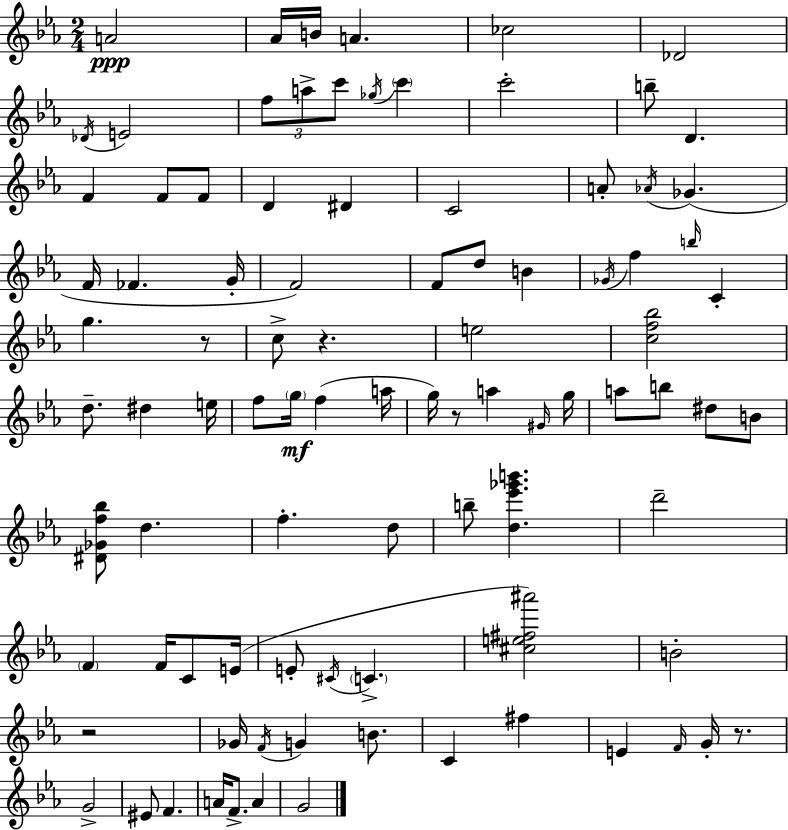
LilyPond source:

{
  \clef treble
  \numericTimeSignature
  \time 2/4
  \key c \minor
  a'2\ppp | aes'16 b'16 a'4. | ces''2 | des'2 | \break \acciaccatura { des'16 } e'2 | \tuplet 3/2 { f''8 a''8-> c'''8 } \acciaccatura { ges''16 } \parenthesize c'''4 | c'''2-. | b''8-- d'4. | \break f'4 f'8 f'8 | d'4 dis'4 | c'2 | a'8-. \acciaccatura { aes'16 } ges'4.( | \break f'16 fes'4. g'16-. | f'2) | f'8 d''8 b'4 | \acciaccatura { ges'16 } f''4 \grace { b''16 } c'4-. | \break g''4. r8 | c''8-> r4. | e''2 | <c'' f'' bes''>2 | \break d''8.-- dis''4 e''16 | f''8 \parenthesize g''16\mf f''4( a''16 | g''16) r8 a''4 \grace { gis'16 } g''16 | a''8 b''8 dis''8 b'8 | \break <dis' ges' f'' bes''>8 d''4. | f''4.-. d''8 | b''8-- <d'' ees''' ges''' b'''>4. | d'''2-- | \break \parenthesize f'4 f'16 c'8 e'16( | e'8-. \acciaccatura { cis'16 } \parenthesize c'4.-> | <cis'' e'' fis'' ais'''>2) | b'2-. | \break r2 | ges'16 \acciaccatura { f'16 } g'4 b'8. | c'4 fis''4 | e'4 \grace { f'16 } g'16-. r8. | \break g'2-> | eis'8 f'4. | a'16 f'8.-> a'4 | g'2 | \break \bar "|."
}